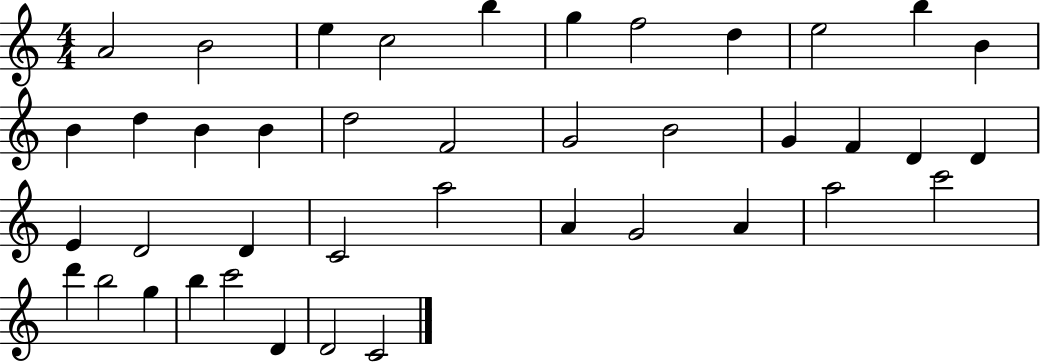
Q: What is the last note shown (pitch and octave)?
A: C4